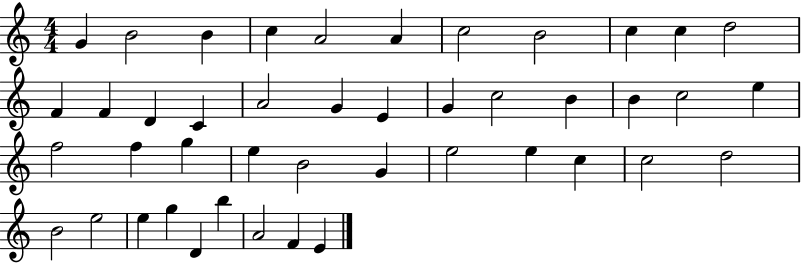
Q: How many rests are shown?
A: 0